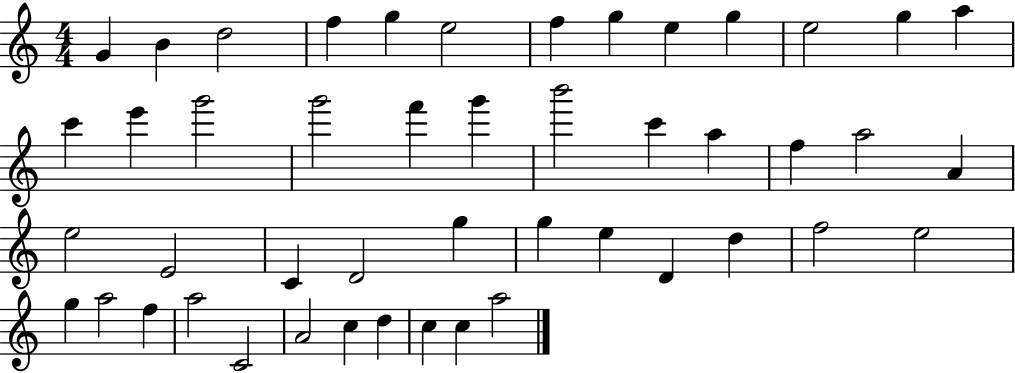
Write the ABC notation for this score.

X:1
T:
M:4/4
L:1/8
K:C
G2 B2 d4 | f2 g2 e4 | f2 g2 e2 g2 | e4 g2 a2 |
c'2 e'2 g'4 | g'4 f'2 g'2 | b'4 c'2 a2 | f2 a4 A2 |
e4 E4 | C2 D4 g2 | g2 e2 D2 d2 | f4 e4 |
g2 a4 f2 | a4 C4 | A4 c2 d2 | c2 c2 a4 |]